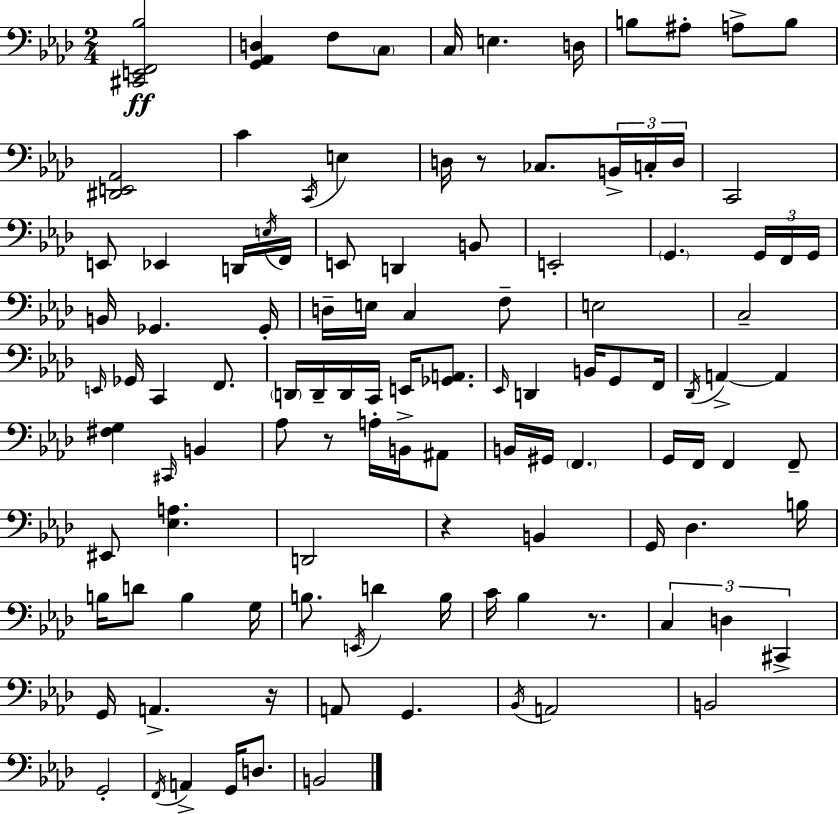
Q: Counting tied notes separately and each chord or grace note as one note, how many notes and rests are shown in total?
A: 113